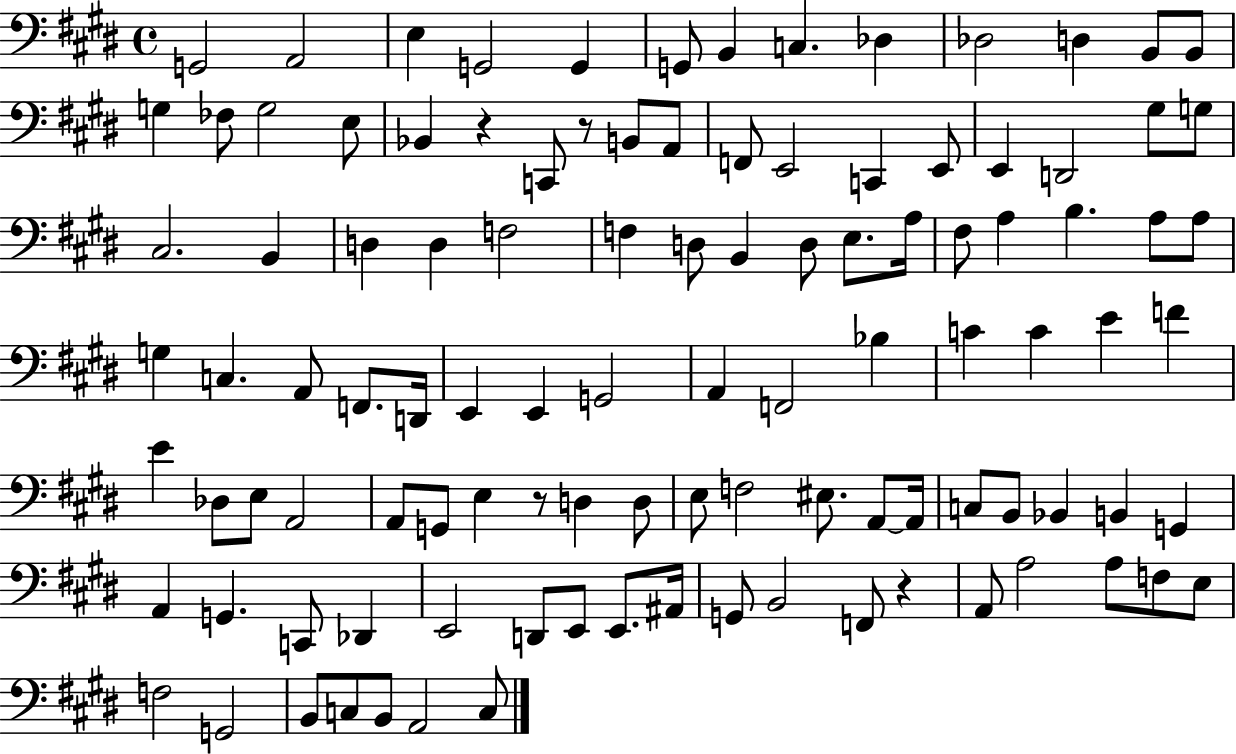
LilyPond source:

{
  \clef bass
  \time 4/4
  \defaultTimeSignature
  \key e \major
  g,2 a,2 | e4 g,2 g,4 | g,8 b,4 c4. des4 | des2 d4 b,8 b,8 | \break g4 fes8 g2 e8 | bes,4 r4 c,8 r8 b,8 a,8 | f,8 e,2 c,4 e,8 | e,4 d,2 gis8 g8 | \break cis2. b,4 | d4 d4 f2 | f4 d8 b,4 d8 e8. a16 | fis8 a4 b4. a8 a8 | \break g4 c4. a,8 f,8. d,16 | e,4 e,4 g,2 | a,4 f,2 bes4 | c'4 c'4 e'4 f'4 | \break e'4 des8 e8 a,2 | a,8 g,8 e4 r8 d4 d8 | e8 f2 eis8. a,8~ a,16 | c8 b,8 bes,4 b,4 g,4 | \break a,4 g,4. c,8 des,4 | e,2 d,8 e,8 e,8. ais,16 | g,8 b,2 f,8 r4 | a,8 a2 a8 f8 e8 | \break f2 g,2 | b,8 c8 b,8 a,2 c8 | \bar "|."
}